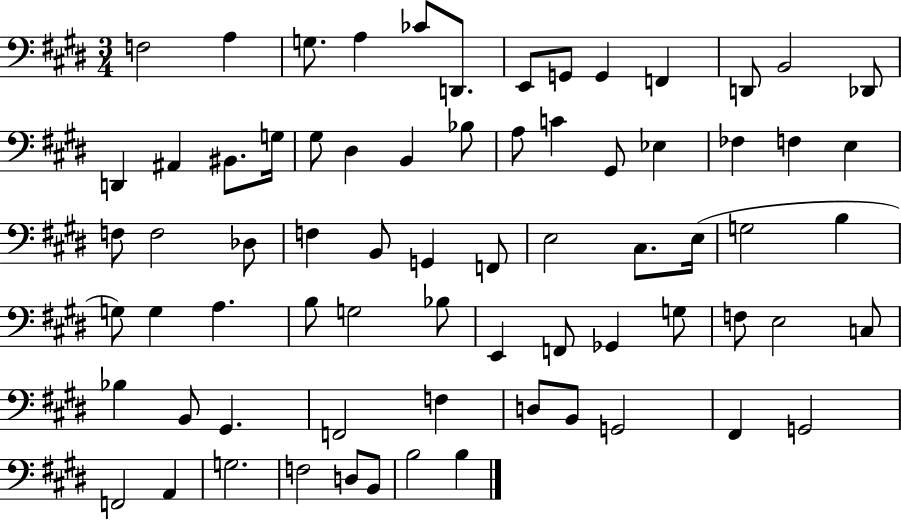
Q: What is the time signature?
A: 3/4